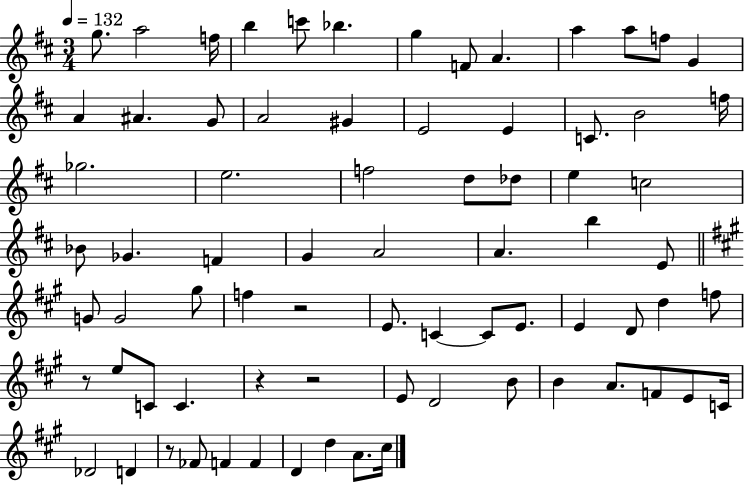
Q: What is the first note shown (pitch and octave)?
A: G5